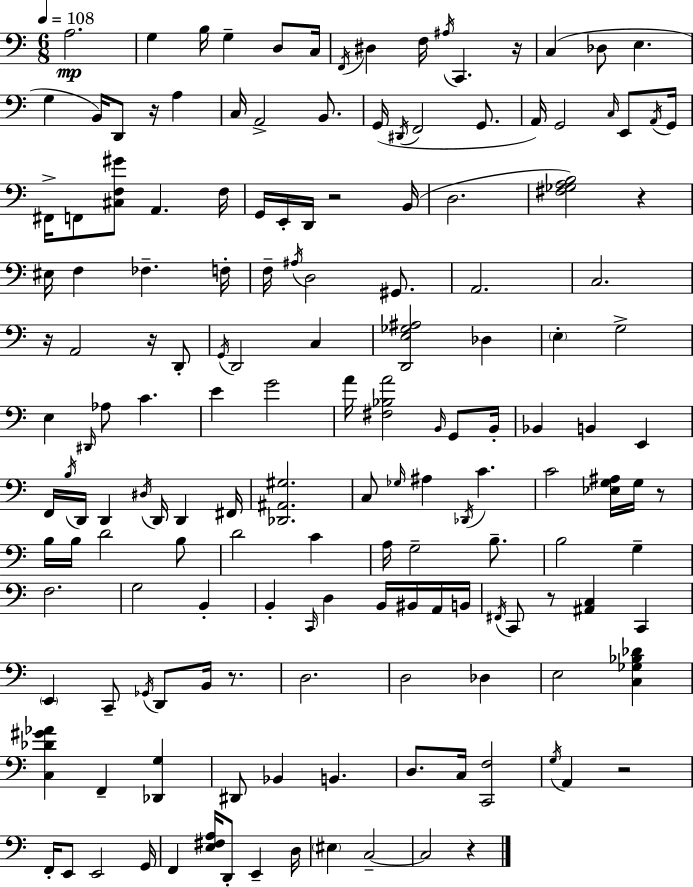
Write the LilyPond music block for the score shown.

{
  \clef bass
  \numericTimeSignature
  \time 6/8
  \key a \minor
  \tempo 4 = 108
  a2.\mp | g4 b16 g4-- d8 c16 | \acciaccatura { f,16 } dis4 f16 \acciaccatura { ais16 } c,4. r16 | c4( des8 e4. | \break g4 b,16) d,8 r16 a4 | c16 a,2-> b,8. | g,16( \acciaccatura { dis,16 } f,2 g,8. | a,16) g,2 \grace { c16 } e,8 \acciaccatura { a,16 } g,16 | \break fis,16-> f,8 <cis f gis'>8 a,4. f16 | g,16 e,16-. d,16 r2 b,16( | d2. | <fis ges a b>2) r4 | \break eis16 f4 fes4.-- f16-. | f16-- \acciaccatura { ais16 } d2 gis,8. | a,2. | c2. | \break r16 a,2 r16 d,8-. | \acciaccatura { g,16 } d,2 c4 | <d, e ges ais>2 des4 | \parenthesize e4-. g2-> | \break e4 \grace { dis,16 } aes8 c'4. | e'4 g'2 | a'16 <fis bes a'>2 \grace { b,16 } g,8 b,16-. | bes,4 b,4 e,4 | \break f,16 \acciaccatura { b16 } d,16 d,4 \acciaccatura { dis16 } d,16 d,4 fis,16 | <des, ais, gis>2. | c8 \grace { ges16 } ais4 \acciaccatura { des,16 } c'4. | c'2 <ees g ais>16 g16 r8 | \break b16 b16 d'2 b8 | d'2 c'4 | a16 g2-- b8.-- | b2 g4-- | \break f2. | g2 b,4-. | b,4-. \grace { c,16 } d4 b,16 bis,16 a,16 b,16 | \acciaccatura { fis,16 } c,8 r8 <ais, c>4 c,4 | \break \parenthesize e,4 c,8-- \acciaccatura { ges,16 } d,8 b,16 r8. | d2. | d2 des4 | e2 <c ges bes des'>4 | \break <c des' gis' aes'>4 f,4-- <des, g>4 | dis,8 bes,4 b,4. | d8. c16 <c, f>2 | \acciaccatura { g16 } a,4 r2 | \break f,16-. e,8 e,2 g,16 | f,4 <e fis a>16 d,8-. e,4-- d16 | \parenthesize eis4 c2--~ | c2 r4 | \break \bar "|."
}